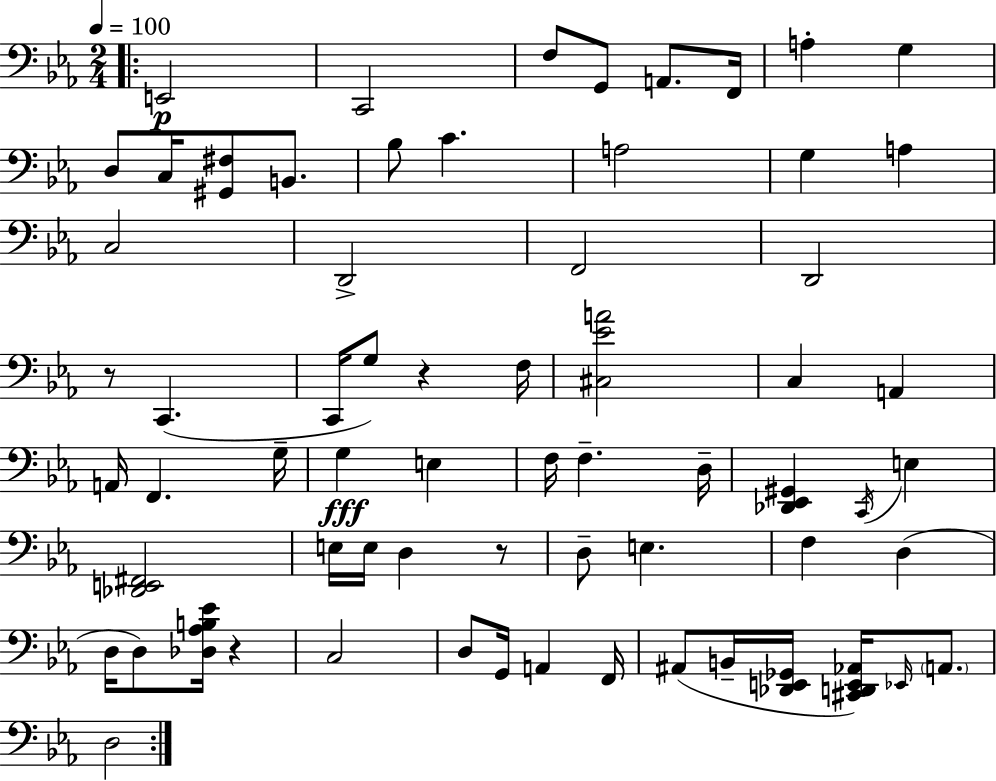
X:1
T:
M:2/4
L:1/8
Q:1/4=100
K:Eb clef=bass
|: !p!=E,,4 | C,,4 | F, G,, =A,,3/2 F,,/2 | .=A,2 G,2 |
D, C,/2 [^G,,^F,] =B,,3/2 | B, C3 | =A,4 | G,2 =A,2 |
C,4 | !accent!D,,4 | F,,4 | D,,4 |
z (C,,3 | C,,/2 G,) z2 F,/2 | [^C,E=A]4 | C,2 =A,,2 |
=A,,/2 F,,3 !tenuto!G,/2 | !fff!G,2 =E,2 | F,/2 !tenuto!F,3 !tenuto!D,/2 | [_D,,E,,^G,,]2 {/C,,/2} =E,2 |
[_D,,=E,,^F,,]4 | =E,/2 =E,/2 D,2 z | !tenuto!D, =E,3 | F,2 (D,2 |
D,/2 D,) [_D,A,=B,E]/2 z2 | C,4 | D, G,,/2 =A,,2 F,,/2 | (^A,, !tenuto!=B,,/2 [_D,,=E,,_G,,]/2 [^C,,=D,,=E,,_A,,]/2) {_E,,/2} =A,,3/2 |
D,4 :|